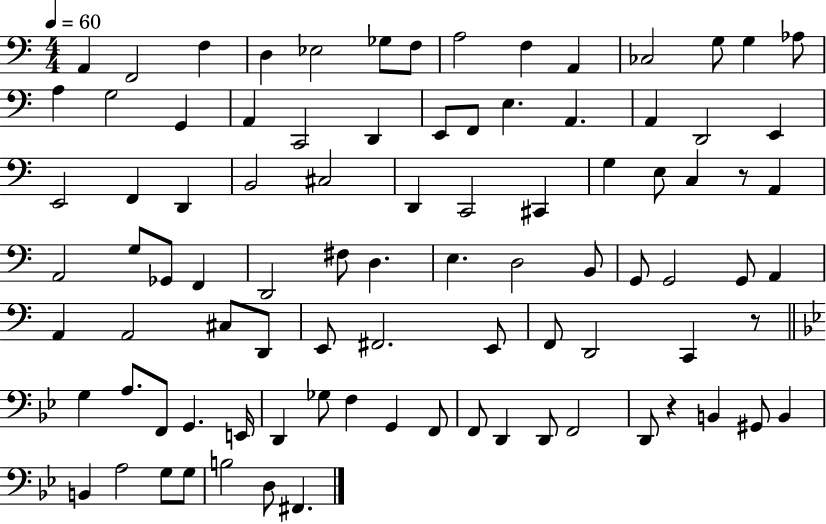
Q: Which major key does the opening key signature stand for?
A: C major